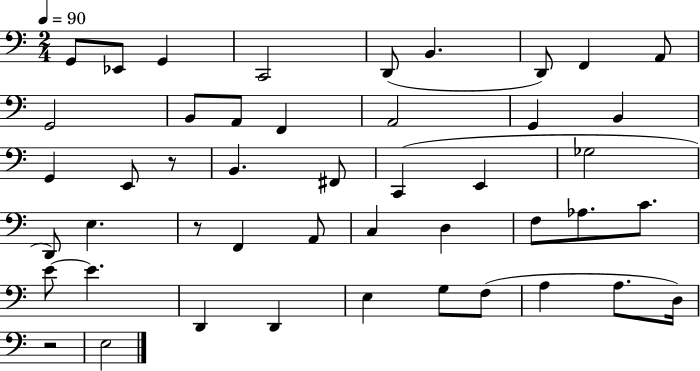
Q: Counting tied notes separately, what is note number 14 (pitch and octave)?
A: A2